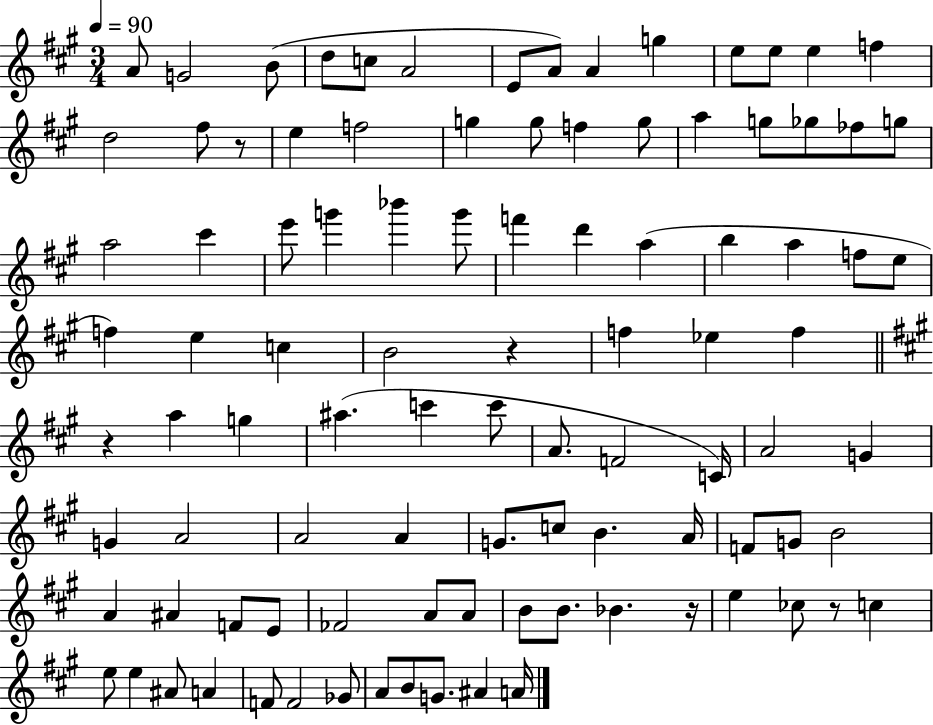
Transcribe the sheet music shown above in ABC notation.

X:1
T:
M:3/4
L:1/8
Q:1/4=90
K:A
A =G4 (B | d =c A4 | E A) A2 =g2 | e e e2 =f2 |
d4 f z | e2 =f4 | =g2 =g =f2 =g | a2 =g _g _f =g |
a4 c'2 | e' =g'2 _b'2 =g' | =f'2 d'2 (a2 | b2 a2 =f e |
=f2) e2 =c2 | B4 z2 | =f2 _e2 =f2 ||
K:A
z2 a2 =g2 | (^a3 =c'2 =c' | A3/2 =F4 =C/2) | A4 =G2 |
=G2 A4 | A4 A2 | =G3/2 =c B3 A/2 | =F =G B4 |
A2 ^A2 =F E | _F4 A A | B B3/2 _B3 z/2 | e2 _c z =c2 |
e e2 ^A =A2 | =F =F4 _G | A B =G3/2 ^A2 =A/2 |]